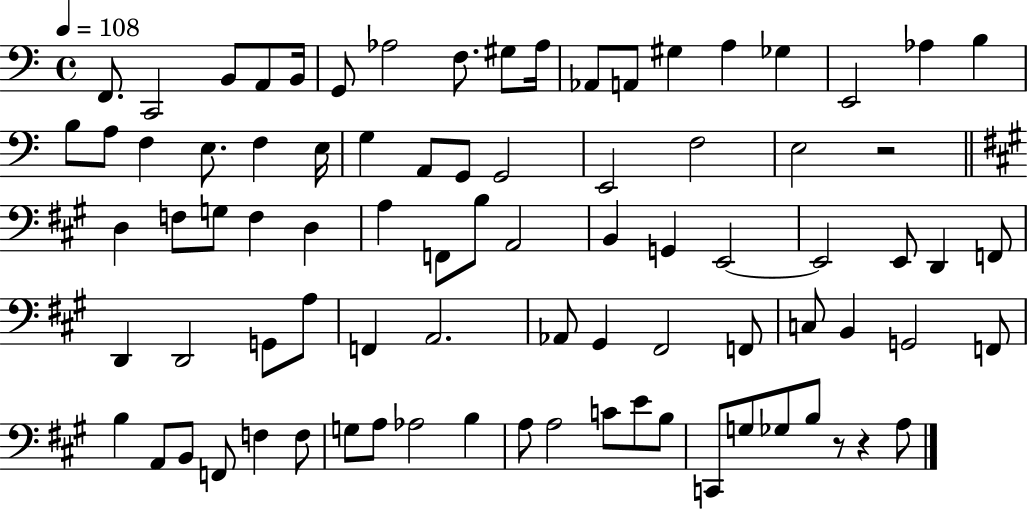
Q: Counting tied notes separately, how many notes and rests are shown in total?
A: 84